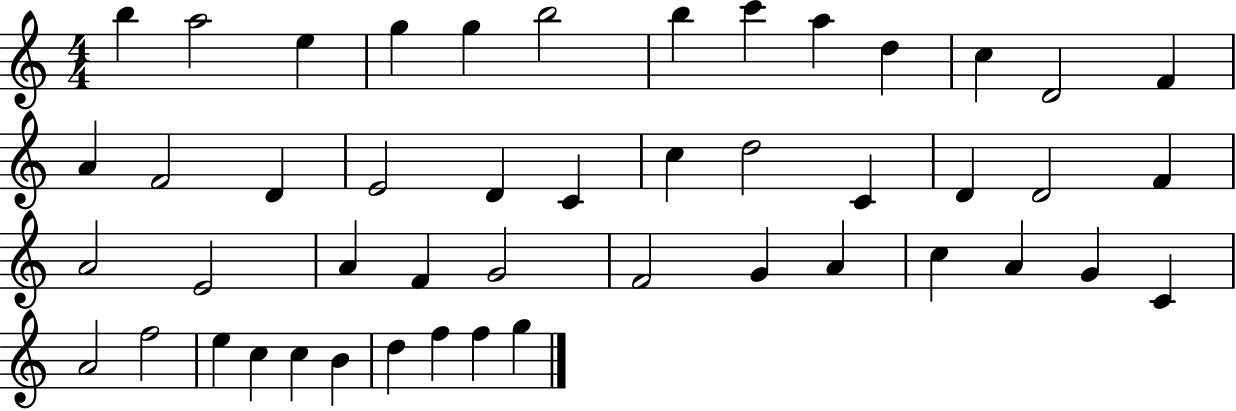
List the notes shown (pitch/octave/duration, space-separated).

B5/q A5/h E5/q G5/q G5/q B5/h B5/q C6/q A5/q D5/q C5/q D4/h F4/q A4/q F4/h D4/q E4/h D4/q C4/q C5/q D5/h C4/q D4/q D4/h F4/q A4/h E4/h A4/q F4/q G4/h F4/h G4/q A4/q C5/q A4/q G4/q C4/q A4/h F5/h E5/q C5/q C5/q B4/q D5/q F5/q F5/q G5/q